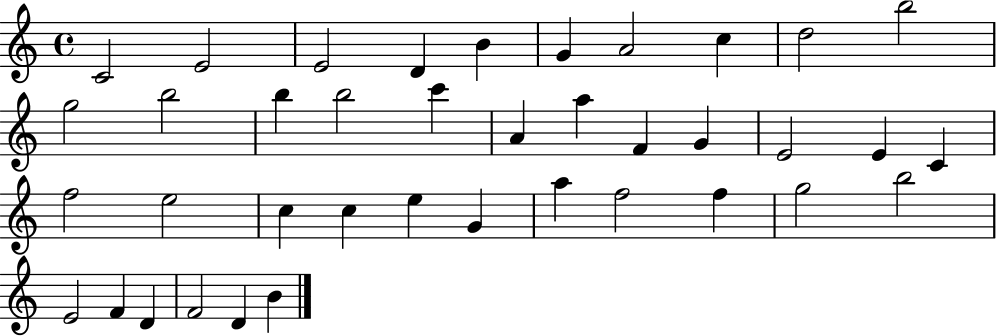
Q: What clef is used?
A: treble